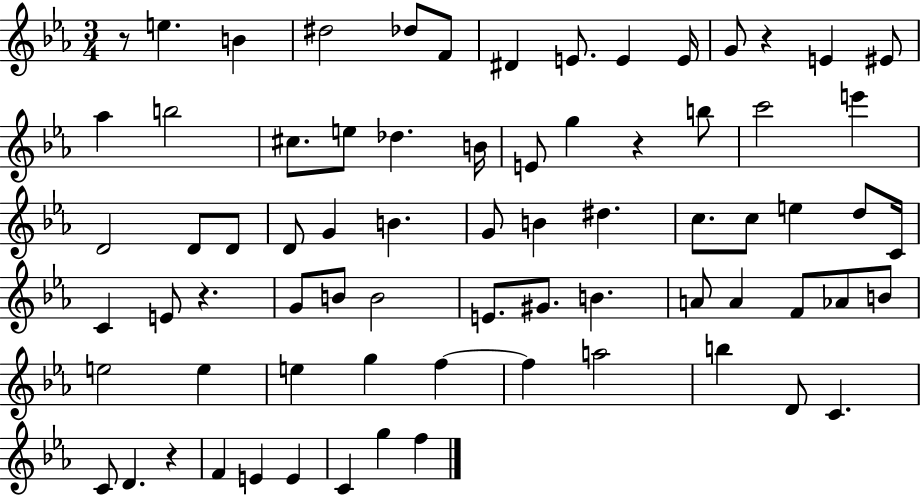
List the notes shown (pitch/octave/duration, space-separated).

R/e E5/q. B4/q D#5/h Db5/e F4/e D#4/q E4/e. E4/q E4/s G4/e R/q E4/q E#4/e Ab5/q B5/h C#5/e. E5/e Db5/q. B4/s E4/e G5/q R/q B5/e C6/h E6/q D4/h D4/e D4/e D4/e G4/q B4/q. G4/e B4/q D#5/q. C5/e. C5/e E5/q D5/e C4/s C4/q E4/e R/q. G4/e B4/e B4/h E4/e. G#4/e. B4/q. A4/e A4/q F4/e Ab4/e B4/e E5/h E5/q E5/q G5/q F5/q F5/q A5/h B5/q D4/e C4/q. C4/e D4/q. R/q F4/q E4/q E4/q C4/q G5/q F5/q